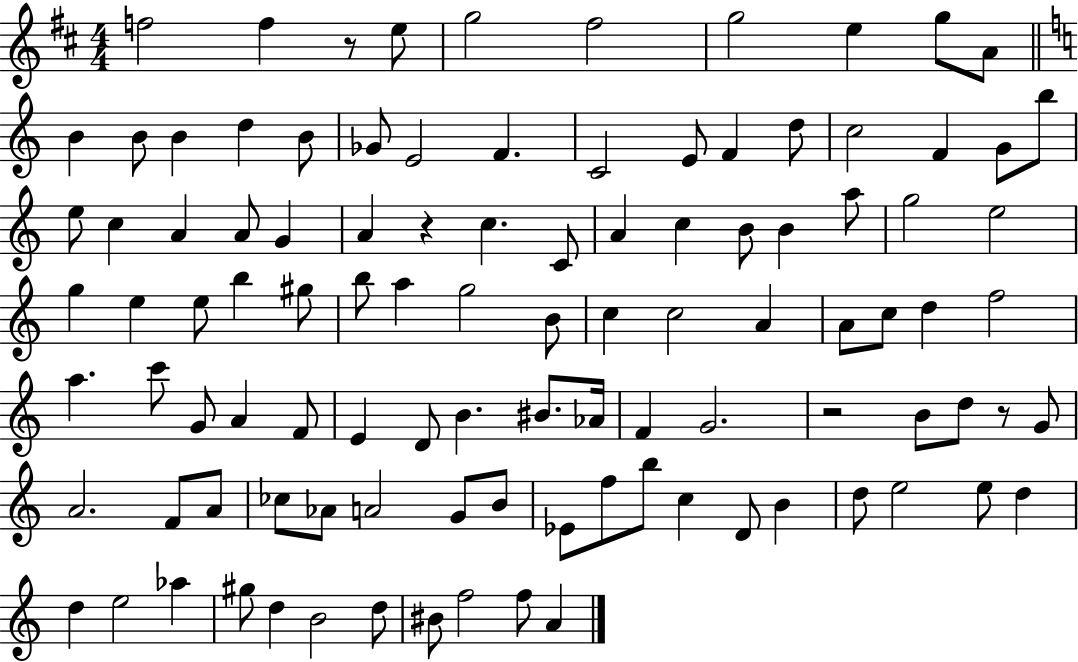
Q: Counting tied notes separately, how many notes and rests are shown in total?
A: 104